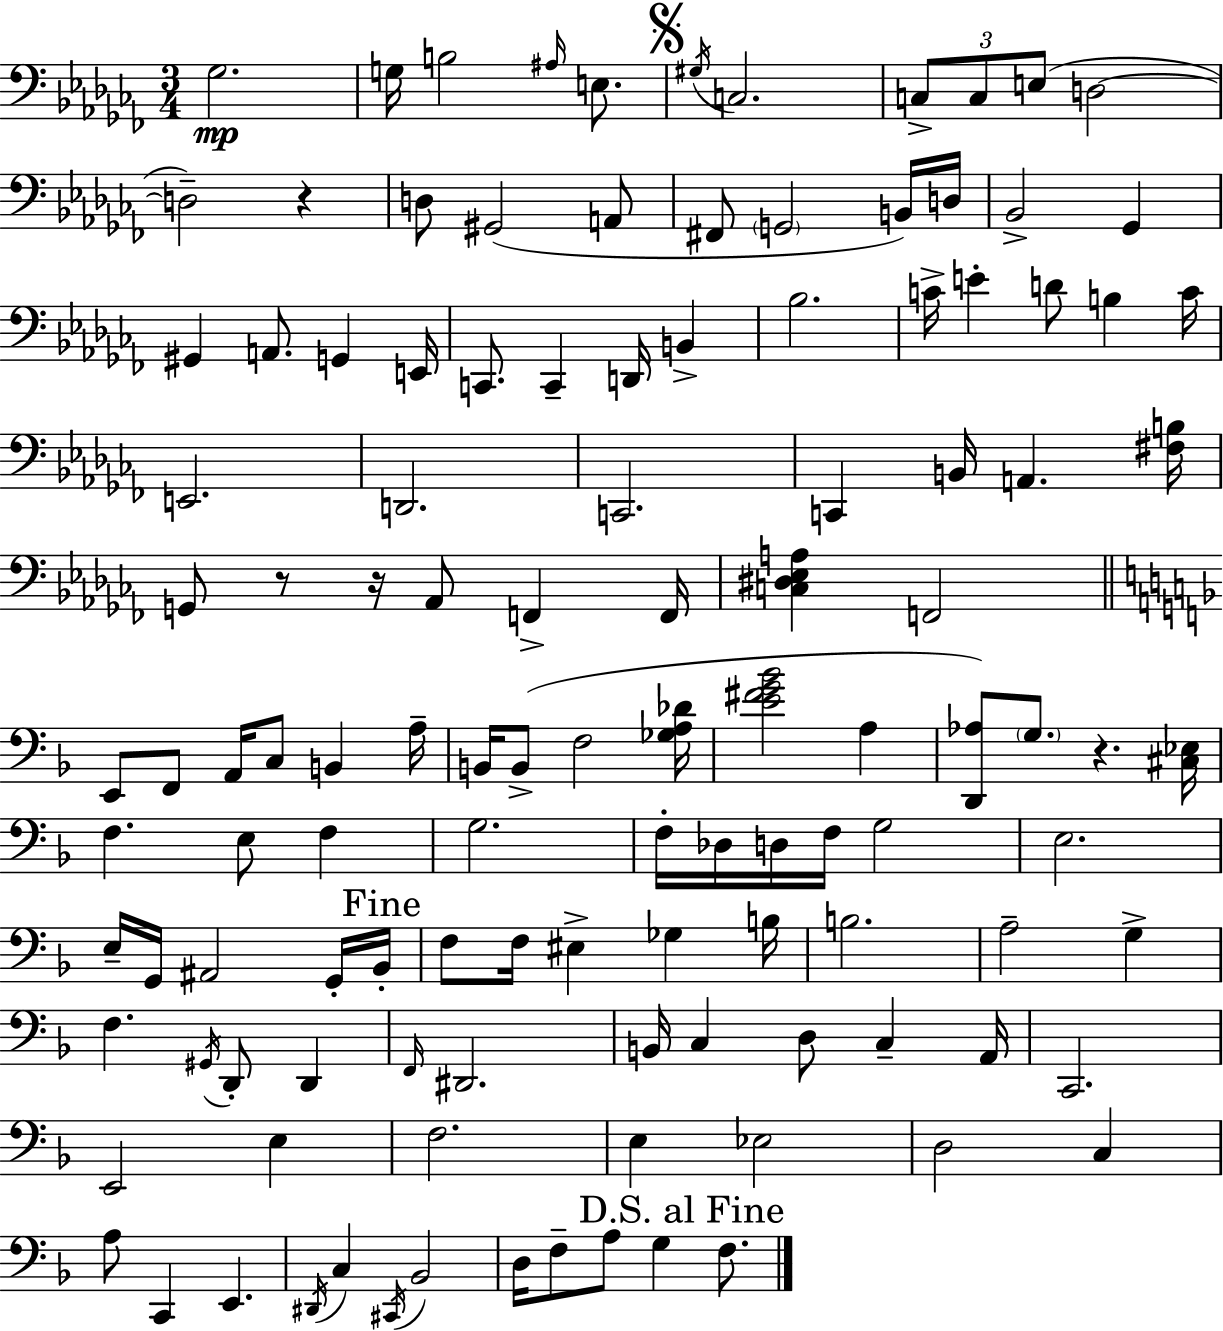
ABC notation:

X:1
T:
M:3/4
L:1/8
K:Abm clef=bass
!mp!G,6 | =G,/2 =B,4 {^A,/2} =E,3/2 !segno!| {/^G,/2} =C,6 | (3!accent!=C, =C, (=E, =D,4- |
!tenuto!=D,4) z2 | =D, (^G,,4 =A,, | ^F,, =G,,4 =B,,/2) =D,/2 | !accent!B,,4 G,,2 |
^G,,2 =A,,3/2 =G,,2 =E,,/2 | =C,,3/2 !tenuto!=C,,2 =D,,/2 !accent!=B,,2 | B,6 | !accent!=C/2 .=E2 =D =B,2 =C/2 |
=E,,6 | =D,,6 | =C,,6 | =C,,2 =B,,/2 =A,,3 [^F,=B,]/2 |
=G,, z z/2 A,, !accent!=F,,2 =F,,/2 | [=C,^D,E,=A,]2 =F,,4 ||
K:F clef=bass
E,, F,, A,,/2 C, =B,,2 !tenuto!A,/2 | =B,,/2 (!accent!=B,, F,4 [_G,A,_D]/2 | [E^FGB]4 A,2 | [D,,_A,]) G,3/2 z3 [^C,_E,]/2 |
F,3 E, F,2 | G,6 | .F,/2 _D,/2 =D,/2 F,/2 G,4 | E,6 |
!tenuto!E,/2 G,,/2 ^A,,4 .G,,/2 .B,,/2 "^Fine"| F, F,/2 !accent!^E,2 _G,2 =B,/2 | =B,6 | !tenuto!A,4 !accent!G,2 |
F,3 {/^G,,/2} .D,, D,,2 | {F,,/2} ^D,,6 | =B,,/2 C,2 D, !tenuto!C,2 A,,/2 | C,,6 |
E,,4 E,2 | F,6 | E,2 _E,4 | D,4 C,2 |
A, C,,2 E,,3 | {/^D,,/2} C,2 {/^C,,/2} B,,4 | D,/2 !tenuto!F, A, G,2 F,3/2 "^D.S. al Fine"|]